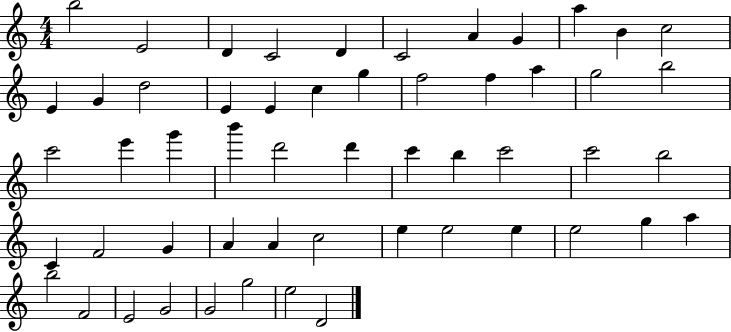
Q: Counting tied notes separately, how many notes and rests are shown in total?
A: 54